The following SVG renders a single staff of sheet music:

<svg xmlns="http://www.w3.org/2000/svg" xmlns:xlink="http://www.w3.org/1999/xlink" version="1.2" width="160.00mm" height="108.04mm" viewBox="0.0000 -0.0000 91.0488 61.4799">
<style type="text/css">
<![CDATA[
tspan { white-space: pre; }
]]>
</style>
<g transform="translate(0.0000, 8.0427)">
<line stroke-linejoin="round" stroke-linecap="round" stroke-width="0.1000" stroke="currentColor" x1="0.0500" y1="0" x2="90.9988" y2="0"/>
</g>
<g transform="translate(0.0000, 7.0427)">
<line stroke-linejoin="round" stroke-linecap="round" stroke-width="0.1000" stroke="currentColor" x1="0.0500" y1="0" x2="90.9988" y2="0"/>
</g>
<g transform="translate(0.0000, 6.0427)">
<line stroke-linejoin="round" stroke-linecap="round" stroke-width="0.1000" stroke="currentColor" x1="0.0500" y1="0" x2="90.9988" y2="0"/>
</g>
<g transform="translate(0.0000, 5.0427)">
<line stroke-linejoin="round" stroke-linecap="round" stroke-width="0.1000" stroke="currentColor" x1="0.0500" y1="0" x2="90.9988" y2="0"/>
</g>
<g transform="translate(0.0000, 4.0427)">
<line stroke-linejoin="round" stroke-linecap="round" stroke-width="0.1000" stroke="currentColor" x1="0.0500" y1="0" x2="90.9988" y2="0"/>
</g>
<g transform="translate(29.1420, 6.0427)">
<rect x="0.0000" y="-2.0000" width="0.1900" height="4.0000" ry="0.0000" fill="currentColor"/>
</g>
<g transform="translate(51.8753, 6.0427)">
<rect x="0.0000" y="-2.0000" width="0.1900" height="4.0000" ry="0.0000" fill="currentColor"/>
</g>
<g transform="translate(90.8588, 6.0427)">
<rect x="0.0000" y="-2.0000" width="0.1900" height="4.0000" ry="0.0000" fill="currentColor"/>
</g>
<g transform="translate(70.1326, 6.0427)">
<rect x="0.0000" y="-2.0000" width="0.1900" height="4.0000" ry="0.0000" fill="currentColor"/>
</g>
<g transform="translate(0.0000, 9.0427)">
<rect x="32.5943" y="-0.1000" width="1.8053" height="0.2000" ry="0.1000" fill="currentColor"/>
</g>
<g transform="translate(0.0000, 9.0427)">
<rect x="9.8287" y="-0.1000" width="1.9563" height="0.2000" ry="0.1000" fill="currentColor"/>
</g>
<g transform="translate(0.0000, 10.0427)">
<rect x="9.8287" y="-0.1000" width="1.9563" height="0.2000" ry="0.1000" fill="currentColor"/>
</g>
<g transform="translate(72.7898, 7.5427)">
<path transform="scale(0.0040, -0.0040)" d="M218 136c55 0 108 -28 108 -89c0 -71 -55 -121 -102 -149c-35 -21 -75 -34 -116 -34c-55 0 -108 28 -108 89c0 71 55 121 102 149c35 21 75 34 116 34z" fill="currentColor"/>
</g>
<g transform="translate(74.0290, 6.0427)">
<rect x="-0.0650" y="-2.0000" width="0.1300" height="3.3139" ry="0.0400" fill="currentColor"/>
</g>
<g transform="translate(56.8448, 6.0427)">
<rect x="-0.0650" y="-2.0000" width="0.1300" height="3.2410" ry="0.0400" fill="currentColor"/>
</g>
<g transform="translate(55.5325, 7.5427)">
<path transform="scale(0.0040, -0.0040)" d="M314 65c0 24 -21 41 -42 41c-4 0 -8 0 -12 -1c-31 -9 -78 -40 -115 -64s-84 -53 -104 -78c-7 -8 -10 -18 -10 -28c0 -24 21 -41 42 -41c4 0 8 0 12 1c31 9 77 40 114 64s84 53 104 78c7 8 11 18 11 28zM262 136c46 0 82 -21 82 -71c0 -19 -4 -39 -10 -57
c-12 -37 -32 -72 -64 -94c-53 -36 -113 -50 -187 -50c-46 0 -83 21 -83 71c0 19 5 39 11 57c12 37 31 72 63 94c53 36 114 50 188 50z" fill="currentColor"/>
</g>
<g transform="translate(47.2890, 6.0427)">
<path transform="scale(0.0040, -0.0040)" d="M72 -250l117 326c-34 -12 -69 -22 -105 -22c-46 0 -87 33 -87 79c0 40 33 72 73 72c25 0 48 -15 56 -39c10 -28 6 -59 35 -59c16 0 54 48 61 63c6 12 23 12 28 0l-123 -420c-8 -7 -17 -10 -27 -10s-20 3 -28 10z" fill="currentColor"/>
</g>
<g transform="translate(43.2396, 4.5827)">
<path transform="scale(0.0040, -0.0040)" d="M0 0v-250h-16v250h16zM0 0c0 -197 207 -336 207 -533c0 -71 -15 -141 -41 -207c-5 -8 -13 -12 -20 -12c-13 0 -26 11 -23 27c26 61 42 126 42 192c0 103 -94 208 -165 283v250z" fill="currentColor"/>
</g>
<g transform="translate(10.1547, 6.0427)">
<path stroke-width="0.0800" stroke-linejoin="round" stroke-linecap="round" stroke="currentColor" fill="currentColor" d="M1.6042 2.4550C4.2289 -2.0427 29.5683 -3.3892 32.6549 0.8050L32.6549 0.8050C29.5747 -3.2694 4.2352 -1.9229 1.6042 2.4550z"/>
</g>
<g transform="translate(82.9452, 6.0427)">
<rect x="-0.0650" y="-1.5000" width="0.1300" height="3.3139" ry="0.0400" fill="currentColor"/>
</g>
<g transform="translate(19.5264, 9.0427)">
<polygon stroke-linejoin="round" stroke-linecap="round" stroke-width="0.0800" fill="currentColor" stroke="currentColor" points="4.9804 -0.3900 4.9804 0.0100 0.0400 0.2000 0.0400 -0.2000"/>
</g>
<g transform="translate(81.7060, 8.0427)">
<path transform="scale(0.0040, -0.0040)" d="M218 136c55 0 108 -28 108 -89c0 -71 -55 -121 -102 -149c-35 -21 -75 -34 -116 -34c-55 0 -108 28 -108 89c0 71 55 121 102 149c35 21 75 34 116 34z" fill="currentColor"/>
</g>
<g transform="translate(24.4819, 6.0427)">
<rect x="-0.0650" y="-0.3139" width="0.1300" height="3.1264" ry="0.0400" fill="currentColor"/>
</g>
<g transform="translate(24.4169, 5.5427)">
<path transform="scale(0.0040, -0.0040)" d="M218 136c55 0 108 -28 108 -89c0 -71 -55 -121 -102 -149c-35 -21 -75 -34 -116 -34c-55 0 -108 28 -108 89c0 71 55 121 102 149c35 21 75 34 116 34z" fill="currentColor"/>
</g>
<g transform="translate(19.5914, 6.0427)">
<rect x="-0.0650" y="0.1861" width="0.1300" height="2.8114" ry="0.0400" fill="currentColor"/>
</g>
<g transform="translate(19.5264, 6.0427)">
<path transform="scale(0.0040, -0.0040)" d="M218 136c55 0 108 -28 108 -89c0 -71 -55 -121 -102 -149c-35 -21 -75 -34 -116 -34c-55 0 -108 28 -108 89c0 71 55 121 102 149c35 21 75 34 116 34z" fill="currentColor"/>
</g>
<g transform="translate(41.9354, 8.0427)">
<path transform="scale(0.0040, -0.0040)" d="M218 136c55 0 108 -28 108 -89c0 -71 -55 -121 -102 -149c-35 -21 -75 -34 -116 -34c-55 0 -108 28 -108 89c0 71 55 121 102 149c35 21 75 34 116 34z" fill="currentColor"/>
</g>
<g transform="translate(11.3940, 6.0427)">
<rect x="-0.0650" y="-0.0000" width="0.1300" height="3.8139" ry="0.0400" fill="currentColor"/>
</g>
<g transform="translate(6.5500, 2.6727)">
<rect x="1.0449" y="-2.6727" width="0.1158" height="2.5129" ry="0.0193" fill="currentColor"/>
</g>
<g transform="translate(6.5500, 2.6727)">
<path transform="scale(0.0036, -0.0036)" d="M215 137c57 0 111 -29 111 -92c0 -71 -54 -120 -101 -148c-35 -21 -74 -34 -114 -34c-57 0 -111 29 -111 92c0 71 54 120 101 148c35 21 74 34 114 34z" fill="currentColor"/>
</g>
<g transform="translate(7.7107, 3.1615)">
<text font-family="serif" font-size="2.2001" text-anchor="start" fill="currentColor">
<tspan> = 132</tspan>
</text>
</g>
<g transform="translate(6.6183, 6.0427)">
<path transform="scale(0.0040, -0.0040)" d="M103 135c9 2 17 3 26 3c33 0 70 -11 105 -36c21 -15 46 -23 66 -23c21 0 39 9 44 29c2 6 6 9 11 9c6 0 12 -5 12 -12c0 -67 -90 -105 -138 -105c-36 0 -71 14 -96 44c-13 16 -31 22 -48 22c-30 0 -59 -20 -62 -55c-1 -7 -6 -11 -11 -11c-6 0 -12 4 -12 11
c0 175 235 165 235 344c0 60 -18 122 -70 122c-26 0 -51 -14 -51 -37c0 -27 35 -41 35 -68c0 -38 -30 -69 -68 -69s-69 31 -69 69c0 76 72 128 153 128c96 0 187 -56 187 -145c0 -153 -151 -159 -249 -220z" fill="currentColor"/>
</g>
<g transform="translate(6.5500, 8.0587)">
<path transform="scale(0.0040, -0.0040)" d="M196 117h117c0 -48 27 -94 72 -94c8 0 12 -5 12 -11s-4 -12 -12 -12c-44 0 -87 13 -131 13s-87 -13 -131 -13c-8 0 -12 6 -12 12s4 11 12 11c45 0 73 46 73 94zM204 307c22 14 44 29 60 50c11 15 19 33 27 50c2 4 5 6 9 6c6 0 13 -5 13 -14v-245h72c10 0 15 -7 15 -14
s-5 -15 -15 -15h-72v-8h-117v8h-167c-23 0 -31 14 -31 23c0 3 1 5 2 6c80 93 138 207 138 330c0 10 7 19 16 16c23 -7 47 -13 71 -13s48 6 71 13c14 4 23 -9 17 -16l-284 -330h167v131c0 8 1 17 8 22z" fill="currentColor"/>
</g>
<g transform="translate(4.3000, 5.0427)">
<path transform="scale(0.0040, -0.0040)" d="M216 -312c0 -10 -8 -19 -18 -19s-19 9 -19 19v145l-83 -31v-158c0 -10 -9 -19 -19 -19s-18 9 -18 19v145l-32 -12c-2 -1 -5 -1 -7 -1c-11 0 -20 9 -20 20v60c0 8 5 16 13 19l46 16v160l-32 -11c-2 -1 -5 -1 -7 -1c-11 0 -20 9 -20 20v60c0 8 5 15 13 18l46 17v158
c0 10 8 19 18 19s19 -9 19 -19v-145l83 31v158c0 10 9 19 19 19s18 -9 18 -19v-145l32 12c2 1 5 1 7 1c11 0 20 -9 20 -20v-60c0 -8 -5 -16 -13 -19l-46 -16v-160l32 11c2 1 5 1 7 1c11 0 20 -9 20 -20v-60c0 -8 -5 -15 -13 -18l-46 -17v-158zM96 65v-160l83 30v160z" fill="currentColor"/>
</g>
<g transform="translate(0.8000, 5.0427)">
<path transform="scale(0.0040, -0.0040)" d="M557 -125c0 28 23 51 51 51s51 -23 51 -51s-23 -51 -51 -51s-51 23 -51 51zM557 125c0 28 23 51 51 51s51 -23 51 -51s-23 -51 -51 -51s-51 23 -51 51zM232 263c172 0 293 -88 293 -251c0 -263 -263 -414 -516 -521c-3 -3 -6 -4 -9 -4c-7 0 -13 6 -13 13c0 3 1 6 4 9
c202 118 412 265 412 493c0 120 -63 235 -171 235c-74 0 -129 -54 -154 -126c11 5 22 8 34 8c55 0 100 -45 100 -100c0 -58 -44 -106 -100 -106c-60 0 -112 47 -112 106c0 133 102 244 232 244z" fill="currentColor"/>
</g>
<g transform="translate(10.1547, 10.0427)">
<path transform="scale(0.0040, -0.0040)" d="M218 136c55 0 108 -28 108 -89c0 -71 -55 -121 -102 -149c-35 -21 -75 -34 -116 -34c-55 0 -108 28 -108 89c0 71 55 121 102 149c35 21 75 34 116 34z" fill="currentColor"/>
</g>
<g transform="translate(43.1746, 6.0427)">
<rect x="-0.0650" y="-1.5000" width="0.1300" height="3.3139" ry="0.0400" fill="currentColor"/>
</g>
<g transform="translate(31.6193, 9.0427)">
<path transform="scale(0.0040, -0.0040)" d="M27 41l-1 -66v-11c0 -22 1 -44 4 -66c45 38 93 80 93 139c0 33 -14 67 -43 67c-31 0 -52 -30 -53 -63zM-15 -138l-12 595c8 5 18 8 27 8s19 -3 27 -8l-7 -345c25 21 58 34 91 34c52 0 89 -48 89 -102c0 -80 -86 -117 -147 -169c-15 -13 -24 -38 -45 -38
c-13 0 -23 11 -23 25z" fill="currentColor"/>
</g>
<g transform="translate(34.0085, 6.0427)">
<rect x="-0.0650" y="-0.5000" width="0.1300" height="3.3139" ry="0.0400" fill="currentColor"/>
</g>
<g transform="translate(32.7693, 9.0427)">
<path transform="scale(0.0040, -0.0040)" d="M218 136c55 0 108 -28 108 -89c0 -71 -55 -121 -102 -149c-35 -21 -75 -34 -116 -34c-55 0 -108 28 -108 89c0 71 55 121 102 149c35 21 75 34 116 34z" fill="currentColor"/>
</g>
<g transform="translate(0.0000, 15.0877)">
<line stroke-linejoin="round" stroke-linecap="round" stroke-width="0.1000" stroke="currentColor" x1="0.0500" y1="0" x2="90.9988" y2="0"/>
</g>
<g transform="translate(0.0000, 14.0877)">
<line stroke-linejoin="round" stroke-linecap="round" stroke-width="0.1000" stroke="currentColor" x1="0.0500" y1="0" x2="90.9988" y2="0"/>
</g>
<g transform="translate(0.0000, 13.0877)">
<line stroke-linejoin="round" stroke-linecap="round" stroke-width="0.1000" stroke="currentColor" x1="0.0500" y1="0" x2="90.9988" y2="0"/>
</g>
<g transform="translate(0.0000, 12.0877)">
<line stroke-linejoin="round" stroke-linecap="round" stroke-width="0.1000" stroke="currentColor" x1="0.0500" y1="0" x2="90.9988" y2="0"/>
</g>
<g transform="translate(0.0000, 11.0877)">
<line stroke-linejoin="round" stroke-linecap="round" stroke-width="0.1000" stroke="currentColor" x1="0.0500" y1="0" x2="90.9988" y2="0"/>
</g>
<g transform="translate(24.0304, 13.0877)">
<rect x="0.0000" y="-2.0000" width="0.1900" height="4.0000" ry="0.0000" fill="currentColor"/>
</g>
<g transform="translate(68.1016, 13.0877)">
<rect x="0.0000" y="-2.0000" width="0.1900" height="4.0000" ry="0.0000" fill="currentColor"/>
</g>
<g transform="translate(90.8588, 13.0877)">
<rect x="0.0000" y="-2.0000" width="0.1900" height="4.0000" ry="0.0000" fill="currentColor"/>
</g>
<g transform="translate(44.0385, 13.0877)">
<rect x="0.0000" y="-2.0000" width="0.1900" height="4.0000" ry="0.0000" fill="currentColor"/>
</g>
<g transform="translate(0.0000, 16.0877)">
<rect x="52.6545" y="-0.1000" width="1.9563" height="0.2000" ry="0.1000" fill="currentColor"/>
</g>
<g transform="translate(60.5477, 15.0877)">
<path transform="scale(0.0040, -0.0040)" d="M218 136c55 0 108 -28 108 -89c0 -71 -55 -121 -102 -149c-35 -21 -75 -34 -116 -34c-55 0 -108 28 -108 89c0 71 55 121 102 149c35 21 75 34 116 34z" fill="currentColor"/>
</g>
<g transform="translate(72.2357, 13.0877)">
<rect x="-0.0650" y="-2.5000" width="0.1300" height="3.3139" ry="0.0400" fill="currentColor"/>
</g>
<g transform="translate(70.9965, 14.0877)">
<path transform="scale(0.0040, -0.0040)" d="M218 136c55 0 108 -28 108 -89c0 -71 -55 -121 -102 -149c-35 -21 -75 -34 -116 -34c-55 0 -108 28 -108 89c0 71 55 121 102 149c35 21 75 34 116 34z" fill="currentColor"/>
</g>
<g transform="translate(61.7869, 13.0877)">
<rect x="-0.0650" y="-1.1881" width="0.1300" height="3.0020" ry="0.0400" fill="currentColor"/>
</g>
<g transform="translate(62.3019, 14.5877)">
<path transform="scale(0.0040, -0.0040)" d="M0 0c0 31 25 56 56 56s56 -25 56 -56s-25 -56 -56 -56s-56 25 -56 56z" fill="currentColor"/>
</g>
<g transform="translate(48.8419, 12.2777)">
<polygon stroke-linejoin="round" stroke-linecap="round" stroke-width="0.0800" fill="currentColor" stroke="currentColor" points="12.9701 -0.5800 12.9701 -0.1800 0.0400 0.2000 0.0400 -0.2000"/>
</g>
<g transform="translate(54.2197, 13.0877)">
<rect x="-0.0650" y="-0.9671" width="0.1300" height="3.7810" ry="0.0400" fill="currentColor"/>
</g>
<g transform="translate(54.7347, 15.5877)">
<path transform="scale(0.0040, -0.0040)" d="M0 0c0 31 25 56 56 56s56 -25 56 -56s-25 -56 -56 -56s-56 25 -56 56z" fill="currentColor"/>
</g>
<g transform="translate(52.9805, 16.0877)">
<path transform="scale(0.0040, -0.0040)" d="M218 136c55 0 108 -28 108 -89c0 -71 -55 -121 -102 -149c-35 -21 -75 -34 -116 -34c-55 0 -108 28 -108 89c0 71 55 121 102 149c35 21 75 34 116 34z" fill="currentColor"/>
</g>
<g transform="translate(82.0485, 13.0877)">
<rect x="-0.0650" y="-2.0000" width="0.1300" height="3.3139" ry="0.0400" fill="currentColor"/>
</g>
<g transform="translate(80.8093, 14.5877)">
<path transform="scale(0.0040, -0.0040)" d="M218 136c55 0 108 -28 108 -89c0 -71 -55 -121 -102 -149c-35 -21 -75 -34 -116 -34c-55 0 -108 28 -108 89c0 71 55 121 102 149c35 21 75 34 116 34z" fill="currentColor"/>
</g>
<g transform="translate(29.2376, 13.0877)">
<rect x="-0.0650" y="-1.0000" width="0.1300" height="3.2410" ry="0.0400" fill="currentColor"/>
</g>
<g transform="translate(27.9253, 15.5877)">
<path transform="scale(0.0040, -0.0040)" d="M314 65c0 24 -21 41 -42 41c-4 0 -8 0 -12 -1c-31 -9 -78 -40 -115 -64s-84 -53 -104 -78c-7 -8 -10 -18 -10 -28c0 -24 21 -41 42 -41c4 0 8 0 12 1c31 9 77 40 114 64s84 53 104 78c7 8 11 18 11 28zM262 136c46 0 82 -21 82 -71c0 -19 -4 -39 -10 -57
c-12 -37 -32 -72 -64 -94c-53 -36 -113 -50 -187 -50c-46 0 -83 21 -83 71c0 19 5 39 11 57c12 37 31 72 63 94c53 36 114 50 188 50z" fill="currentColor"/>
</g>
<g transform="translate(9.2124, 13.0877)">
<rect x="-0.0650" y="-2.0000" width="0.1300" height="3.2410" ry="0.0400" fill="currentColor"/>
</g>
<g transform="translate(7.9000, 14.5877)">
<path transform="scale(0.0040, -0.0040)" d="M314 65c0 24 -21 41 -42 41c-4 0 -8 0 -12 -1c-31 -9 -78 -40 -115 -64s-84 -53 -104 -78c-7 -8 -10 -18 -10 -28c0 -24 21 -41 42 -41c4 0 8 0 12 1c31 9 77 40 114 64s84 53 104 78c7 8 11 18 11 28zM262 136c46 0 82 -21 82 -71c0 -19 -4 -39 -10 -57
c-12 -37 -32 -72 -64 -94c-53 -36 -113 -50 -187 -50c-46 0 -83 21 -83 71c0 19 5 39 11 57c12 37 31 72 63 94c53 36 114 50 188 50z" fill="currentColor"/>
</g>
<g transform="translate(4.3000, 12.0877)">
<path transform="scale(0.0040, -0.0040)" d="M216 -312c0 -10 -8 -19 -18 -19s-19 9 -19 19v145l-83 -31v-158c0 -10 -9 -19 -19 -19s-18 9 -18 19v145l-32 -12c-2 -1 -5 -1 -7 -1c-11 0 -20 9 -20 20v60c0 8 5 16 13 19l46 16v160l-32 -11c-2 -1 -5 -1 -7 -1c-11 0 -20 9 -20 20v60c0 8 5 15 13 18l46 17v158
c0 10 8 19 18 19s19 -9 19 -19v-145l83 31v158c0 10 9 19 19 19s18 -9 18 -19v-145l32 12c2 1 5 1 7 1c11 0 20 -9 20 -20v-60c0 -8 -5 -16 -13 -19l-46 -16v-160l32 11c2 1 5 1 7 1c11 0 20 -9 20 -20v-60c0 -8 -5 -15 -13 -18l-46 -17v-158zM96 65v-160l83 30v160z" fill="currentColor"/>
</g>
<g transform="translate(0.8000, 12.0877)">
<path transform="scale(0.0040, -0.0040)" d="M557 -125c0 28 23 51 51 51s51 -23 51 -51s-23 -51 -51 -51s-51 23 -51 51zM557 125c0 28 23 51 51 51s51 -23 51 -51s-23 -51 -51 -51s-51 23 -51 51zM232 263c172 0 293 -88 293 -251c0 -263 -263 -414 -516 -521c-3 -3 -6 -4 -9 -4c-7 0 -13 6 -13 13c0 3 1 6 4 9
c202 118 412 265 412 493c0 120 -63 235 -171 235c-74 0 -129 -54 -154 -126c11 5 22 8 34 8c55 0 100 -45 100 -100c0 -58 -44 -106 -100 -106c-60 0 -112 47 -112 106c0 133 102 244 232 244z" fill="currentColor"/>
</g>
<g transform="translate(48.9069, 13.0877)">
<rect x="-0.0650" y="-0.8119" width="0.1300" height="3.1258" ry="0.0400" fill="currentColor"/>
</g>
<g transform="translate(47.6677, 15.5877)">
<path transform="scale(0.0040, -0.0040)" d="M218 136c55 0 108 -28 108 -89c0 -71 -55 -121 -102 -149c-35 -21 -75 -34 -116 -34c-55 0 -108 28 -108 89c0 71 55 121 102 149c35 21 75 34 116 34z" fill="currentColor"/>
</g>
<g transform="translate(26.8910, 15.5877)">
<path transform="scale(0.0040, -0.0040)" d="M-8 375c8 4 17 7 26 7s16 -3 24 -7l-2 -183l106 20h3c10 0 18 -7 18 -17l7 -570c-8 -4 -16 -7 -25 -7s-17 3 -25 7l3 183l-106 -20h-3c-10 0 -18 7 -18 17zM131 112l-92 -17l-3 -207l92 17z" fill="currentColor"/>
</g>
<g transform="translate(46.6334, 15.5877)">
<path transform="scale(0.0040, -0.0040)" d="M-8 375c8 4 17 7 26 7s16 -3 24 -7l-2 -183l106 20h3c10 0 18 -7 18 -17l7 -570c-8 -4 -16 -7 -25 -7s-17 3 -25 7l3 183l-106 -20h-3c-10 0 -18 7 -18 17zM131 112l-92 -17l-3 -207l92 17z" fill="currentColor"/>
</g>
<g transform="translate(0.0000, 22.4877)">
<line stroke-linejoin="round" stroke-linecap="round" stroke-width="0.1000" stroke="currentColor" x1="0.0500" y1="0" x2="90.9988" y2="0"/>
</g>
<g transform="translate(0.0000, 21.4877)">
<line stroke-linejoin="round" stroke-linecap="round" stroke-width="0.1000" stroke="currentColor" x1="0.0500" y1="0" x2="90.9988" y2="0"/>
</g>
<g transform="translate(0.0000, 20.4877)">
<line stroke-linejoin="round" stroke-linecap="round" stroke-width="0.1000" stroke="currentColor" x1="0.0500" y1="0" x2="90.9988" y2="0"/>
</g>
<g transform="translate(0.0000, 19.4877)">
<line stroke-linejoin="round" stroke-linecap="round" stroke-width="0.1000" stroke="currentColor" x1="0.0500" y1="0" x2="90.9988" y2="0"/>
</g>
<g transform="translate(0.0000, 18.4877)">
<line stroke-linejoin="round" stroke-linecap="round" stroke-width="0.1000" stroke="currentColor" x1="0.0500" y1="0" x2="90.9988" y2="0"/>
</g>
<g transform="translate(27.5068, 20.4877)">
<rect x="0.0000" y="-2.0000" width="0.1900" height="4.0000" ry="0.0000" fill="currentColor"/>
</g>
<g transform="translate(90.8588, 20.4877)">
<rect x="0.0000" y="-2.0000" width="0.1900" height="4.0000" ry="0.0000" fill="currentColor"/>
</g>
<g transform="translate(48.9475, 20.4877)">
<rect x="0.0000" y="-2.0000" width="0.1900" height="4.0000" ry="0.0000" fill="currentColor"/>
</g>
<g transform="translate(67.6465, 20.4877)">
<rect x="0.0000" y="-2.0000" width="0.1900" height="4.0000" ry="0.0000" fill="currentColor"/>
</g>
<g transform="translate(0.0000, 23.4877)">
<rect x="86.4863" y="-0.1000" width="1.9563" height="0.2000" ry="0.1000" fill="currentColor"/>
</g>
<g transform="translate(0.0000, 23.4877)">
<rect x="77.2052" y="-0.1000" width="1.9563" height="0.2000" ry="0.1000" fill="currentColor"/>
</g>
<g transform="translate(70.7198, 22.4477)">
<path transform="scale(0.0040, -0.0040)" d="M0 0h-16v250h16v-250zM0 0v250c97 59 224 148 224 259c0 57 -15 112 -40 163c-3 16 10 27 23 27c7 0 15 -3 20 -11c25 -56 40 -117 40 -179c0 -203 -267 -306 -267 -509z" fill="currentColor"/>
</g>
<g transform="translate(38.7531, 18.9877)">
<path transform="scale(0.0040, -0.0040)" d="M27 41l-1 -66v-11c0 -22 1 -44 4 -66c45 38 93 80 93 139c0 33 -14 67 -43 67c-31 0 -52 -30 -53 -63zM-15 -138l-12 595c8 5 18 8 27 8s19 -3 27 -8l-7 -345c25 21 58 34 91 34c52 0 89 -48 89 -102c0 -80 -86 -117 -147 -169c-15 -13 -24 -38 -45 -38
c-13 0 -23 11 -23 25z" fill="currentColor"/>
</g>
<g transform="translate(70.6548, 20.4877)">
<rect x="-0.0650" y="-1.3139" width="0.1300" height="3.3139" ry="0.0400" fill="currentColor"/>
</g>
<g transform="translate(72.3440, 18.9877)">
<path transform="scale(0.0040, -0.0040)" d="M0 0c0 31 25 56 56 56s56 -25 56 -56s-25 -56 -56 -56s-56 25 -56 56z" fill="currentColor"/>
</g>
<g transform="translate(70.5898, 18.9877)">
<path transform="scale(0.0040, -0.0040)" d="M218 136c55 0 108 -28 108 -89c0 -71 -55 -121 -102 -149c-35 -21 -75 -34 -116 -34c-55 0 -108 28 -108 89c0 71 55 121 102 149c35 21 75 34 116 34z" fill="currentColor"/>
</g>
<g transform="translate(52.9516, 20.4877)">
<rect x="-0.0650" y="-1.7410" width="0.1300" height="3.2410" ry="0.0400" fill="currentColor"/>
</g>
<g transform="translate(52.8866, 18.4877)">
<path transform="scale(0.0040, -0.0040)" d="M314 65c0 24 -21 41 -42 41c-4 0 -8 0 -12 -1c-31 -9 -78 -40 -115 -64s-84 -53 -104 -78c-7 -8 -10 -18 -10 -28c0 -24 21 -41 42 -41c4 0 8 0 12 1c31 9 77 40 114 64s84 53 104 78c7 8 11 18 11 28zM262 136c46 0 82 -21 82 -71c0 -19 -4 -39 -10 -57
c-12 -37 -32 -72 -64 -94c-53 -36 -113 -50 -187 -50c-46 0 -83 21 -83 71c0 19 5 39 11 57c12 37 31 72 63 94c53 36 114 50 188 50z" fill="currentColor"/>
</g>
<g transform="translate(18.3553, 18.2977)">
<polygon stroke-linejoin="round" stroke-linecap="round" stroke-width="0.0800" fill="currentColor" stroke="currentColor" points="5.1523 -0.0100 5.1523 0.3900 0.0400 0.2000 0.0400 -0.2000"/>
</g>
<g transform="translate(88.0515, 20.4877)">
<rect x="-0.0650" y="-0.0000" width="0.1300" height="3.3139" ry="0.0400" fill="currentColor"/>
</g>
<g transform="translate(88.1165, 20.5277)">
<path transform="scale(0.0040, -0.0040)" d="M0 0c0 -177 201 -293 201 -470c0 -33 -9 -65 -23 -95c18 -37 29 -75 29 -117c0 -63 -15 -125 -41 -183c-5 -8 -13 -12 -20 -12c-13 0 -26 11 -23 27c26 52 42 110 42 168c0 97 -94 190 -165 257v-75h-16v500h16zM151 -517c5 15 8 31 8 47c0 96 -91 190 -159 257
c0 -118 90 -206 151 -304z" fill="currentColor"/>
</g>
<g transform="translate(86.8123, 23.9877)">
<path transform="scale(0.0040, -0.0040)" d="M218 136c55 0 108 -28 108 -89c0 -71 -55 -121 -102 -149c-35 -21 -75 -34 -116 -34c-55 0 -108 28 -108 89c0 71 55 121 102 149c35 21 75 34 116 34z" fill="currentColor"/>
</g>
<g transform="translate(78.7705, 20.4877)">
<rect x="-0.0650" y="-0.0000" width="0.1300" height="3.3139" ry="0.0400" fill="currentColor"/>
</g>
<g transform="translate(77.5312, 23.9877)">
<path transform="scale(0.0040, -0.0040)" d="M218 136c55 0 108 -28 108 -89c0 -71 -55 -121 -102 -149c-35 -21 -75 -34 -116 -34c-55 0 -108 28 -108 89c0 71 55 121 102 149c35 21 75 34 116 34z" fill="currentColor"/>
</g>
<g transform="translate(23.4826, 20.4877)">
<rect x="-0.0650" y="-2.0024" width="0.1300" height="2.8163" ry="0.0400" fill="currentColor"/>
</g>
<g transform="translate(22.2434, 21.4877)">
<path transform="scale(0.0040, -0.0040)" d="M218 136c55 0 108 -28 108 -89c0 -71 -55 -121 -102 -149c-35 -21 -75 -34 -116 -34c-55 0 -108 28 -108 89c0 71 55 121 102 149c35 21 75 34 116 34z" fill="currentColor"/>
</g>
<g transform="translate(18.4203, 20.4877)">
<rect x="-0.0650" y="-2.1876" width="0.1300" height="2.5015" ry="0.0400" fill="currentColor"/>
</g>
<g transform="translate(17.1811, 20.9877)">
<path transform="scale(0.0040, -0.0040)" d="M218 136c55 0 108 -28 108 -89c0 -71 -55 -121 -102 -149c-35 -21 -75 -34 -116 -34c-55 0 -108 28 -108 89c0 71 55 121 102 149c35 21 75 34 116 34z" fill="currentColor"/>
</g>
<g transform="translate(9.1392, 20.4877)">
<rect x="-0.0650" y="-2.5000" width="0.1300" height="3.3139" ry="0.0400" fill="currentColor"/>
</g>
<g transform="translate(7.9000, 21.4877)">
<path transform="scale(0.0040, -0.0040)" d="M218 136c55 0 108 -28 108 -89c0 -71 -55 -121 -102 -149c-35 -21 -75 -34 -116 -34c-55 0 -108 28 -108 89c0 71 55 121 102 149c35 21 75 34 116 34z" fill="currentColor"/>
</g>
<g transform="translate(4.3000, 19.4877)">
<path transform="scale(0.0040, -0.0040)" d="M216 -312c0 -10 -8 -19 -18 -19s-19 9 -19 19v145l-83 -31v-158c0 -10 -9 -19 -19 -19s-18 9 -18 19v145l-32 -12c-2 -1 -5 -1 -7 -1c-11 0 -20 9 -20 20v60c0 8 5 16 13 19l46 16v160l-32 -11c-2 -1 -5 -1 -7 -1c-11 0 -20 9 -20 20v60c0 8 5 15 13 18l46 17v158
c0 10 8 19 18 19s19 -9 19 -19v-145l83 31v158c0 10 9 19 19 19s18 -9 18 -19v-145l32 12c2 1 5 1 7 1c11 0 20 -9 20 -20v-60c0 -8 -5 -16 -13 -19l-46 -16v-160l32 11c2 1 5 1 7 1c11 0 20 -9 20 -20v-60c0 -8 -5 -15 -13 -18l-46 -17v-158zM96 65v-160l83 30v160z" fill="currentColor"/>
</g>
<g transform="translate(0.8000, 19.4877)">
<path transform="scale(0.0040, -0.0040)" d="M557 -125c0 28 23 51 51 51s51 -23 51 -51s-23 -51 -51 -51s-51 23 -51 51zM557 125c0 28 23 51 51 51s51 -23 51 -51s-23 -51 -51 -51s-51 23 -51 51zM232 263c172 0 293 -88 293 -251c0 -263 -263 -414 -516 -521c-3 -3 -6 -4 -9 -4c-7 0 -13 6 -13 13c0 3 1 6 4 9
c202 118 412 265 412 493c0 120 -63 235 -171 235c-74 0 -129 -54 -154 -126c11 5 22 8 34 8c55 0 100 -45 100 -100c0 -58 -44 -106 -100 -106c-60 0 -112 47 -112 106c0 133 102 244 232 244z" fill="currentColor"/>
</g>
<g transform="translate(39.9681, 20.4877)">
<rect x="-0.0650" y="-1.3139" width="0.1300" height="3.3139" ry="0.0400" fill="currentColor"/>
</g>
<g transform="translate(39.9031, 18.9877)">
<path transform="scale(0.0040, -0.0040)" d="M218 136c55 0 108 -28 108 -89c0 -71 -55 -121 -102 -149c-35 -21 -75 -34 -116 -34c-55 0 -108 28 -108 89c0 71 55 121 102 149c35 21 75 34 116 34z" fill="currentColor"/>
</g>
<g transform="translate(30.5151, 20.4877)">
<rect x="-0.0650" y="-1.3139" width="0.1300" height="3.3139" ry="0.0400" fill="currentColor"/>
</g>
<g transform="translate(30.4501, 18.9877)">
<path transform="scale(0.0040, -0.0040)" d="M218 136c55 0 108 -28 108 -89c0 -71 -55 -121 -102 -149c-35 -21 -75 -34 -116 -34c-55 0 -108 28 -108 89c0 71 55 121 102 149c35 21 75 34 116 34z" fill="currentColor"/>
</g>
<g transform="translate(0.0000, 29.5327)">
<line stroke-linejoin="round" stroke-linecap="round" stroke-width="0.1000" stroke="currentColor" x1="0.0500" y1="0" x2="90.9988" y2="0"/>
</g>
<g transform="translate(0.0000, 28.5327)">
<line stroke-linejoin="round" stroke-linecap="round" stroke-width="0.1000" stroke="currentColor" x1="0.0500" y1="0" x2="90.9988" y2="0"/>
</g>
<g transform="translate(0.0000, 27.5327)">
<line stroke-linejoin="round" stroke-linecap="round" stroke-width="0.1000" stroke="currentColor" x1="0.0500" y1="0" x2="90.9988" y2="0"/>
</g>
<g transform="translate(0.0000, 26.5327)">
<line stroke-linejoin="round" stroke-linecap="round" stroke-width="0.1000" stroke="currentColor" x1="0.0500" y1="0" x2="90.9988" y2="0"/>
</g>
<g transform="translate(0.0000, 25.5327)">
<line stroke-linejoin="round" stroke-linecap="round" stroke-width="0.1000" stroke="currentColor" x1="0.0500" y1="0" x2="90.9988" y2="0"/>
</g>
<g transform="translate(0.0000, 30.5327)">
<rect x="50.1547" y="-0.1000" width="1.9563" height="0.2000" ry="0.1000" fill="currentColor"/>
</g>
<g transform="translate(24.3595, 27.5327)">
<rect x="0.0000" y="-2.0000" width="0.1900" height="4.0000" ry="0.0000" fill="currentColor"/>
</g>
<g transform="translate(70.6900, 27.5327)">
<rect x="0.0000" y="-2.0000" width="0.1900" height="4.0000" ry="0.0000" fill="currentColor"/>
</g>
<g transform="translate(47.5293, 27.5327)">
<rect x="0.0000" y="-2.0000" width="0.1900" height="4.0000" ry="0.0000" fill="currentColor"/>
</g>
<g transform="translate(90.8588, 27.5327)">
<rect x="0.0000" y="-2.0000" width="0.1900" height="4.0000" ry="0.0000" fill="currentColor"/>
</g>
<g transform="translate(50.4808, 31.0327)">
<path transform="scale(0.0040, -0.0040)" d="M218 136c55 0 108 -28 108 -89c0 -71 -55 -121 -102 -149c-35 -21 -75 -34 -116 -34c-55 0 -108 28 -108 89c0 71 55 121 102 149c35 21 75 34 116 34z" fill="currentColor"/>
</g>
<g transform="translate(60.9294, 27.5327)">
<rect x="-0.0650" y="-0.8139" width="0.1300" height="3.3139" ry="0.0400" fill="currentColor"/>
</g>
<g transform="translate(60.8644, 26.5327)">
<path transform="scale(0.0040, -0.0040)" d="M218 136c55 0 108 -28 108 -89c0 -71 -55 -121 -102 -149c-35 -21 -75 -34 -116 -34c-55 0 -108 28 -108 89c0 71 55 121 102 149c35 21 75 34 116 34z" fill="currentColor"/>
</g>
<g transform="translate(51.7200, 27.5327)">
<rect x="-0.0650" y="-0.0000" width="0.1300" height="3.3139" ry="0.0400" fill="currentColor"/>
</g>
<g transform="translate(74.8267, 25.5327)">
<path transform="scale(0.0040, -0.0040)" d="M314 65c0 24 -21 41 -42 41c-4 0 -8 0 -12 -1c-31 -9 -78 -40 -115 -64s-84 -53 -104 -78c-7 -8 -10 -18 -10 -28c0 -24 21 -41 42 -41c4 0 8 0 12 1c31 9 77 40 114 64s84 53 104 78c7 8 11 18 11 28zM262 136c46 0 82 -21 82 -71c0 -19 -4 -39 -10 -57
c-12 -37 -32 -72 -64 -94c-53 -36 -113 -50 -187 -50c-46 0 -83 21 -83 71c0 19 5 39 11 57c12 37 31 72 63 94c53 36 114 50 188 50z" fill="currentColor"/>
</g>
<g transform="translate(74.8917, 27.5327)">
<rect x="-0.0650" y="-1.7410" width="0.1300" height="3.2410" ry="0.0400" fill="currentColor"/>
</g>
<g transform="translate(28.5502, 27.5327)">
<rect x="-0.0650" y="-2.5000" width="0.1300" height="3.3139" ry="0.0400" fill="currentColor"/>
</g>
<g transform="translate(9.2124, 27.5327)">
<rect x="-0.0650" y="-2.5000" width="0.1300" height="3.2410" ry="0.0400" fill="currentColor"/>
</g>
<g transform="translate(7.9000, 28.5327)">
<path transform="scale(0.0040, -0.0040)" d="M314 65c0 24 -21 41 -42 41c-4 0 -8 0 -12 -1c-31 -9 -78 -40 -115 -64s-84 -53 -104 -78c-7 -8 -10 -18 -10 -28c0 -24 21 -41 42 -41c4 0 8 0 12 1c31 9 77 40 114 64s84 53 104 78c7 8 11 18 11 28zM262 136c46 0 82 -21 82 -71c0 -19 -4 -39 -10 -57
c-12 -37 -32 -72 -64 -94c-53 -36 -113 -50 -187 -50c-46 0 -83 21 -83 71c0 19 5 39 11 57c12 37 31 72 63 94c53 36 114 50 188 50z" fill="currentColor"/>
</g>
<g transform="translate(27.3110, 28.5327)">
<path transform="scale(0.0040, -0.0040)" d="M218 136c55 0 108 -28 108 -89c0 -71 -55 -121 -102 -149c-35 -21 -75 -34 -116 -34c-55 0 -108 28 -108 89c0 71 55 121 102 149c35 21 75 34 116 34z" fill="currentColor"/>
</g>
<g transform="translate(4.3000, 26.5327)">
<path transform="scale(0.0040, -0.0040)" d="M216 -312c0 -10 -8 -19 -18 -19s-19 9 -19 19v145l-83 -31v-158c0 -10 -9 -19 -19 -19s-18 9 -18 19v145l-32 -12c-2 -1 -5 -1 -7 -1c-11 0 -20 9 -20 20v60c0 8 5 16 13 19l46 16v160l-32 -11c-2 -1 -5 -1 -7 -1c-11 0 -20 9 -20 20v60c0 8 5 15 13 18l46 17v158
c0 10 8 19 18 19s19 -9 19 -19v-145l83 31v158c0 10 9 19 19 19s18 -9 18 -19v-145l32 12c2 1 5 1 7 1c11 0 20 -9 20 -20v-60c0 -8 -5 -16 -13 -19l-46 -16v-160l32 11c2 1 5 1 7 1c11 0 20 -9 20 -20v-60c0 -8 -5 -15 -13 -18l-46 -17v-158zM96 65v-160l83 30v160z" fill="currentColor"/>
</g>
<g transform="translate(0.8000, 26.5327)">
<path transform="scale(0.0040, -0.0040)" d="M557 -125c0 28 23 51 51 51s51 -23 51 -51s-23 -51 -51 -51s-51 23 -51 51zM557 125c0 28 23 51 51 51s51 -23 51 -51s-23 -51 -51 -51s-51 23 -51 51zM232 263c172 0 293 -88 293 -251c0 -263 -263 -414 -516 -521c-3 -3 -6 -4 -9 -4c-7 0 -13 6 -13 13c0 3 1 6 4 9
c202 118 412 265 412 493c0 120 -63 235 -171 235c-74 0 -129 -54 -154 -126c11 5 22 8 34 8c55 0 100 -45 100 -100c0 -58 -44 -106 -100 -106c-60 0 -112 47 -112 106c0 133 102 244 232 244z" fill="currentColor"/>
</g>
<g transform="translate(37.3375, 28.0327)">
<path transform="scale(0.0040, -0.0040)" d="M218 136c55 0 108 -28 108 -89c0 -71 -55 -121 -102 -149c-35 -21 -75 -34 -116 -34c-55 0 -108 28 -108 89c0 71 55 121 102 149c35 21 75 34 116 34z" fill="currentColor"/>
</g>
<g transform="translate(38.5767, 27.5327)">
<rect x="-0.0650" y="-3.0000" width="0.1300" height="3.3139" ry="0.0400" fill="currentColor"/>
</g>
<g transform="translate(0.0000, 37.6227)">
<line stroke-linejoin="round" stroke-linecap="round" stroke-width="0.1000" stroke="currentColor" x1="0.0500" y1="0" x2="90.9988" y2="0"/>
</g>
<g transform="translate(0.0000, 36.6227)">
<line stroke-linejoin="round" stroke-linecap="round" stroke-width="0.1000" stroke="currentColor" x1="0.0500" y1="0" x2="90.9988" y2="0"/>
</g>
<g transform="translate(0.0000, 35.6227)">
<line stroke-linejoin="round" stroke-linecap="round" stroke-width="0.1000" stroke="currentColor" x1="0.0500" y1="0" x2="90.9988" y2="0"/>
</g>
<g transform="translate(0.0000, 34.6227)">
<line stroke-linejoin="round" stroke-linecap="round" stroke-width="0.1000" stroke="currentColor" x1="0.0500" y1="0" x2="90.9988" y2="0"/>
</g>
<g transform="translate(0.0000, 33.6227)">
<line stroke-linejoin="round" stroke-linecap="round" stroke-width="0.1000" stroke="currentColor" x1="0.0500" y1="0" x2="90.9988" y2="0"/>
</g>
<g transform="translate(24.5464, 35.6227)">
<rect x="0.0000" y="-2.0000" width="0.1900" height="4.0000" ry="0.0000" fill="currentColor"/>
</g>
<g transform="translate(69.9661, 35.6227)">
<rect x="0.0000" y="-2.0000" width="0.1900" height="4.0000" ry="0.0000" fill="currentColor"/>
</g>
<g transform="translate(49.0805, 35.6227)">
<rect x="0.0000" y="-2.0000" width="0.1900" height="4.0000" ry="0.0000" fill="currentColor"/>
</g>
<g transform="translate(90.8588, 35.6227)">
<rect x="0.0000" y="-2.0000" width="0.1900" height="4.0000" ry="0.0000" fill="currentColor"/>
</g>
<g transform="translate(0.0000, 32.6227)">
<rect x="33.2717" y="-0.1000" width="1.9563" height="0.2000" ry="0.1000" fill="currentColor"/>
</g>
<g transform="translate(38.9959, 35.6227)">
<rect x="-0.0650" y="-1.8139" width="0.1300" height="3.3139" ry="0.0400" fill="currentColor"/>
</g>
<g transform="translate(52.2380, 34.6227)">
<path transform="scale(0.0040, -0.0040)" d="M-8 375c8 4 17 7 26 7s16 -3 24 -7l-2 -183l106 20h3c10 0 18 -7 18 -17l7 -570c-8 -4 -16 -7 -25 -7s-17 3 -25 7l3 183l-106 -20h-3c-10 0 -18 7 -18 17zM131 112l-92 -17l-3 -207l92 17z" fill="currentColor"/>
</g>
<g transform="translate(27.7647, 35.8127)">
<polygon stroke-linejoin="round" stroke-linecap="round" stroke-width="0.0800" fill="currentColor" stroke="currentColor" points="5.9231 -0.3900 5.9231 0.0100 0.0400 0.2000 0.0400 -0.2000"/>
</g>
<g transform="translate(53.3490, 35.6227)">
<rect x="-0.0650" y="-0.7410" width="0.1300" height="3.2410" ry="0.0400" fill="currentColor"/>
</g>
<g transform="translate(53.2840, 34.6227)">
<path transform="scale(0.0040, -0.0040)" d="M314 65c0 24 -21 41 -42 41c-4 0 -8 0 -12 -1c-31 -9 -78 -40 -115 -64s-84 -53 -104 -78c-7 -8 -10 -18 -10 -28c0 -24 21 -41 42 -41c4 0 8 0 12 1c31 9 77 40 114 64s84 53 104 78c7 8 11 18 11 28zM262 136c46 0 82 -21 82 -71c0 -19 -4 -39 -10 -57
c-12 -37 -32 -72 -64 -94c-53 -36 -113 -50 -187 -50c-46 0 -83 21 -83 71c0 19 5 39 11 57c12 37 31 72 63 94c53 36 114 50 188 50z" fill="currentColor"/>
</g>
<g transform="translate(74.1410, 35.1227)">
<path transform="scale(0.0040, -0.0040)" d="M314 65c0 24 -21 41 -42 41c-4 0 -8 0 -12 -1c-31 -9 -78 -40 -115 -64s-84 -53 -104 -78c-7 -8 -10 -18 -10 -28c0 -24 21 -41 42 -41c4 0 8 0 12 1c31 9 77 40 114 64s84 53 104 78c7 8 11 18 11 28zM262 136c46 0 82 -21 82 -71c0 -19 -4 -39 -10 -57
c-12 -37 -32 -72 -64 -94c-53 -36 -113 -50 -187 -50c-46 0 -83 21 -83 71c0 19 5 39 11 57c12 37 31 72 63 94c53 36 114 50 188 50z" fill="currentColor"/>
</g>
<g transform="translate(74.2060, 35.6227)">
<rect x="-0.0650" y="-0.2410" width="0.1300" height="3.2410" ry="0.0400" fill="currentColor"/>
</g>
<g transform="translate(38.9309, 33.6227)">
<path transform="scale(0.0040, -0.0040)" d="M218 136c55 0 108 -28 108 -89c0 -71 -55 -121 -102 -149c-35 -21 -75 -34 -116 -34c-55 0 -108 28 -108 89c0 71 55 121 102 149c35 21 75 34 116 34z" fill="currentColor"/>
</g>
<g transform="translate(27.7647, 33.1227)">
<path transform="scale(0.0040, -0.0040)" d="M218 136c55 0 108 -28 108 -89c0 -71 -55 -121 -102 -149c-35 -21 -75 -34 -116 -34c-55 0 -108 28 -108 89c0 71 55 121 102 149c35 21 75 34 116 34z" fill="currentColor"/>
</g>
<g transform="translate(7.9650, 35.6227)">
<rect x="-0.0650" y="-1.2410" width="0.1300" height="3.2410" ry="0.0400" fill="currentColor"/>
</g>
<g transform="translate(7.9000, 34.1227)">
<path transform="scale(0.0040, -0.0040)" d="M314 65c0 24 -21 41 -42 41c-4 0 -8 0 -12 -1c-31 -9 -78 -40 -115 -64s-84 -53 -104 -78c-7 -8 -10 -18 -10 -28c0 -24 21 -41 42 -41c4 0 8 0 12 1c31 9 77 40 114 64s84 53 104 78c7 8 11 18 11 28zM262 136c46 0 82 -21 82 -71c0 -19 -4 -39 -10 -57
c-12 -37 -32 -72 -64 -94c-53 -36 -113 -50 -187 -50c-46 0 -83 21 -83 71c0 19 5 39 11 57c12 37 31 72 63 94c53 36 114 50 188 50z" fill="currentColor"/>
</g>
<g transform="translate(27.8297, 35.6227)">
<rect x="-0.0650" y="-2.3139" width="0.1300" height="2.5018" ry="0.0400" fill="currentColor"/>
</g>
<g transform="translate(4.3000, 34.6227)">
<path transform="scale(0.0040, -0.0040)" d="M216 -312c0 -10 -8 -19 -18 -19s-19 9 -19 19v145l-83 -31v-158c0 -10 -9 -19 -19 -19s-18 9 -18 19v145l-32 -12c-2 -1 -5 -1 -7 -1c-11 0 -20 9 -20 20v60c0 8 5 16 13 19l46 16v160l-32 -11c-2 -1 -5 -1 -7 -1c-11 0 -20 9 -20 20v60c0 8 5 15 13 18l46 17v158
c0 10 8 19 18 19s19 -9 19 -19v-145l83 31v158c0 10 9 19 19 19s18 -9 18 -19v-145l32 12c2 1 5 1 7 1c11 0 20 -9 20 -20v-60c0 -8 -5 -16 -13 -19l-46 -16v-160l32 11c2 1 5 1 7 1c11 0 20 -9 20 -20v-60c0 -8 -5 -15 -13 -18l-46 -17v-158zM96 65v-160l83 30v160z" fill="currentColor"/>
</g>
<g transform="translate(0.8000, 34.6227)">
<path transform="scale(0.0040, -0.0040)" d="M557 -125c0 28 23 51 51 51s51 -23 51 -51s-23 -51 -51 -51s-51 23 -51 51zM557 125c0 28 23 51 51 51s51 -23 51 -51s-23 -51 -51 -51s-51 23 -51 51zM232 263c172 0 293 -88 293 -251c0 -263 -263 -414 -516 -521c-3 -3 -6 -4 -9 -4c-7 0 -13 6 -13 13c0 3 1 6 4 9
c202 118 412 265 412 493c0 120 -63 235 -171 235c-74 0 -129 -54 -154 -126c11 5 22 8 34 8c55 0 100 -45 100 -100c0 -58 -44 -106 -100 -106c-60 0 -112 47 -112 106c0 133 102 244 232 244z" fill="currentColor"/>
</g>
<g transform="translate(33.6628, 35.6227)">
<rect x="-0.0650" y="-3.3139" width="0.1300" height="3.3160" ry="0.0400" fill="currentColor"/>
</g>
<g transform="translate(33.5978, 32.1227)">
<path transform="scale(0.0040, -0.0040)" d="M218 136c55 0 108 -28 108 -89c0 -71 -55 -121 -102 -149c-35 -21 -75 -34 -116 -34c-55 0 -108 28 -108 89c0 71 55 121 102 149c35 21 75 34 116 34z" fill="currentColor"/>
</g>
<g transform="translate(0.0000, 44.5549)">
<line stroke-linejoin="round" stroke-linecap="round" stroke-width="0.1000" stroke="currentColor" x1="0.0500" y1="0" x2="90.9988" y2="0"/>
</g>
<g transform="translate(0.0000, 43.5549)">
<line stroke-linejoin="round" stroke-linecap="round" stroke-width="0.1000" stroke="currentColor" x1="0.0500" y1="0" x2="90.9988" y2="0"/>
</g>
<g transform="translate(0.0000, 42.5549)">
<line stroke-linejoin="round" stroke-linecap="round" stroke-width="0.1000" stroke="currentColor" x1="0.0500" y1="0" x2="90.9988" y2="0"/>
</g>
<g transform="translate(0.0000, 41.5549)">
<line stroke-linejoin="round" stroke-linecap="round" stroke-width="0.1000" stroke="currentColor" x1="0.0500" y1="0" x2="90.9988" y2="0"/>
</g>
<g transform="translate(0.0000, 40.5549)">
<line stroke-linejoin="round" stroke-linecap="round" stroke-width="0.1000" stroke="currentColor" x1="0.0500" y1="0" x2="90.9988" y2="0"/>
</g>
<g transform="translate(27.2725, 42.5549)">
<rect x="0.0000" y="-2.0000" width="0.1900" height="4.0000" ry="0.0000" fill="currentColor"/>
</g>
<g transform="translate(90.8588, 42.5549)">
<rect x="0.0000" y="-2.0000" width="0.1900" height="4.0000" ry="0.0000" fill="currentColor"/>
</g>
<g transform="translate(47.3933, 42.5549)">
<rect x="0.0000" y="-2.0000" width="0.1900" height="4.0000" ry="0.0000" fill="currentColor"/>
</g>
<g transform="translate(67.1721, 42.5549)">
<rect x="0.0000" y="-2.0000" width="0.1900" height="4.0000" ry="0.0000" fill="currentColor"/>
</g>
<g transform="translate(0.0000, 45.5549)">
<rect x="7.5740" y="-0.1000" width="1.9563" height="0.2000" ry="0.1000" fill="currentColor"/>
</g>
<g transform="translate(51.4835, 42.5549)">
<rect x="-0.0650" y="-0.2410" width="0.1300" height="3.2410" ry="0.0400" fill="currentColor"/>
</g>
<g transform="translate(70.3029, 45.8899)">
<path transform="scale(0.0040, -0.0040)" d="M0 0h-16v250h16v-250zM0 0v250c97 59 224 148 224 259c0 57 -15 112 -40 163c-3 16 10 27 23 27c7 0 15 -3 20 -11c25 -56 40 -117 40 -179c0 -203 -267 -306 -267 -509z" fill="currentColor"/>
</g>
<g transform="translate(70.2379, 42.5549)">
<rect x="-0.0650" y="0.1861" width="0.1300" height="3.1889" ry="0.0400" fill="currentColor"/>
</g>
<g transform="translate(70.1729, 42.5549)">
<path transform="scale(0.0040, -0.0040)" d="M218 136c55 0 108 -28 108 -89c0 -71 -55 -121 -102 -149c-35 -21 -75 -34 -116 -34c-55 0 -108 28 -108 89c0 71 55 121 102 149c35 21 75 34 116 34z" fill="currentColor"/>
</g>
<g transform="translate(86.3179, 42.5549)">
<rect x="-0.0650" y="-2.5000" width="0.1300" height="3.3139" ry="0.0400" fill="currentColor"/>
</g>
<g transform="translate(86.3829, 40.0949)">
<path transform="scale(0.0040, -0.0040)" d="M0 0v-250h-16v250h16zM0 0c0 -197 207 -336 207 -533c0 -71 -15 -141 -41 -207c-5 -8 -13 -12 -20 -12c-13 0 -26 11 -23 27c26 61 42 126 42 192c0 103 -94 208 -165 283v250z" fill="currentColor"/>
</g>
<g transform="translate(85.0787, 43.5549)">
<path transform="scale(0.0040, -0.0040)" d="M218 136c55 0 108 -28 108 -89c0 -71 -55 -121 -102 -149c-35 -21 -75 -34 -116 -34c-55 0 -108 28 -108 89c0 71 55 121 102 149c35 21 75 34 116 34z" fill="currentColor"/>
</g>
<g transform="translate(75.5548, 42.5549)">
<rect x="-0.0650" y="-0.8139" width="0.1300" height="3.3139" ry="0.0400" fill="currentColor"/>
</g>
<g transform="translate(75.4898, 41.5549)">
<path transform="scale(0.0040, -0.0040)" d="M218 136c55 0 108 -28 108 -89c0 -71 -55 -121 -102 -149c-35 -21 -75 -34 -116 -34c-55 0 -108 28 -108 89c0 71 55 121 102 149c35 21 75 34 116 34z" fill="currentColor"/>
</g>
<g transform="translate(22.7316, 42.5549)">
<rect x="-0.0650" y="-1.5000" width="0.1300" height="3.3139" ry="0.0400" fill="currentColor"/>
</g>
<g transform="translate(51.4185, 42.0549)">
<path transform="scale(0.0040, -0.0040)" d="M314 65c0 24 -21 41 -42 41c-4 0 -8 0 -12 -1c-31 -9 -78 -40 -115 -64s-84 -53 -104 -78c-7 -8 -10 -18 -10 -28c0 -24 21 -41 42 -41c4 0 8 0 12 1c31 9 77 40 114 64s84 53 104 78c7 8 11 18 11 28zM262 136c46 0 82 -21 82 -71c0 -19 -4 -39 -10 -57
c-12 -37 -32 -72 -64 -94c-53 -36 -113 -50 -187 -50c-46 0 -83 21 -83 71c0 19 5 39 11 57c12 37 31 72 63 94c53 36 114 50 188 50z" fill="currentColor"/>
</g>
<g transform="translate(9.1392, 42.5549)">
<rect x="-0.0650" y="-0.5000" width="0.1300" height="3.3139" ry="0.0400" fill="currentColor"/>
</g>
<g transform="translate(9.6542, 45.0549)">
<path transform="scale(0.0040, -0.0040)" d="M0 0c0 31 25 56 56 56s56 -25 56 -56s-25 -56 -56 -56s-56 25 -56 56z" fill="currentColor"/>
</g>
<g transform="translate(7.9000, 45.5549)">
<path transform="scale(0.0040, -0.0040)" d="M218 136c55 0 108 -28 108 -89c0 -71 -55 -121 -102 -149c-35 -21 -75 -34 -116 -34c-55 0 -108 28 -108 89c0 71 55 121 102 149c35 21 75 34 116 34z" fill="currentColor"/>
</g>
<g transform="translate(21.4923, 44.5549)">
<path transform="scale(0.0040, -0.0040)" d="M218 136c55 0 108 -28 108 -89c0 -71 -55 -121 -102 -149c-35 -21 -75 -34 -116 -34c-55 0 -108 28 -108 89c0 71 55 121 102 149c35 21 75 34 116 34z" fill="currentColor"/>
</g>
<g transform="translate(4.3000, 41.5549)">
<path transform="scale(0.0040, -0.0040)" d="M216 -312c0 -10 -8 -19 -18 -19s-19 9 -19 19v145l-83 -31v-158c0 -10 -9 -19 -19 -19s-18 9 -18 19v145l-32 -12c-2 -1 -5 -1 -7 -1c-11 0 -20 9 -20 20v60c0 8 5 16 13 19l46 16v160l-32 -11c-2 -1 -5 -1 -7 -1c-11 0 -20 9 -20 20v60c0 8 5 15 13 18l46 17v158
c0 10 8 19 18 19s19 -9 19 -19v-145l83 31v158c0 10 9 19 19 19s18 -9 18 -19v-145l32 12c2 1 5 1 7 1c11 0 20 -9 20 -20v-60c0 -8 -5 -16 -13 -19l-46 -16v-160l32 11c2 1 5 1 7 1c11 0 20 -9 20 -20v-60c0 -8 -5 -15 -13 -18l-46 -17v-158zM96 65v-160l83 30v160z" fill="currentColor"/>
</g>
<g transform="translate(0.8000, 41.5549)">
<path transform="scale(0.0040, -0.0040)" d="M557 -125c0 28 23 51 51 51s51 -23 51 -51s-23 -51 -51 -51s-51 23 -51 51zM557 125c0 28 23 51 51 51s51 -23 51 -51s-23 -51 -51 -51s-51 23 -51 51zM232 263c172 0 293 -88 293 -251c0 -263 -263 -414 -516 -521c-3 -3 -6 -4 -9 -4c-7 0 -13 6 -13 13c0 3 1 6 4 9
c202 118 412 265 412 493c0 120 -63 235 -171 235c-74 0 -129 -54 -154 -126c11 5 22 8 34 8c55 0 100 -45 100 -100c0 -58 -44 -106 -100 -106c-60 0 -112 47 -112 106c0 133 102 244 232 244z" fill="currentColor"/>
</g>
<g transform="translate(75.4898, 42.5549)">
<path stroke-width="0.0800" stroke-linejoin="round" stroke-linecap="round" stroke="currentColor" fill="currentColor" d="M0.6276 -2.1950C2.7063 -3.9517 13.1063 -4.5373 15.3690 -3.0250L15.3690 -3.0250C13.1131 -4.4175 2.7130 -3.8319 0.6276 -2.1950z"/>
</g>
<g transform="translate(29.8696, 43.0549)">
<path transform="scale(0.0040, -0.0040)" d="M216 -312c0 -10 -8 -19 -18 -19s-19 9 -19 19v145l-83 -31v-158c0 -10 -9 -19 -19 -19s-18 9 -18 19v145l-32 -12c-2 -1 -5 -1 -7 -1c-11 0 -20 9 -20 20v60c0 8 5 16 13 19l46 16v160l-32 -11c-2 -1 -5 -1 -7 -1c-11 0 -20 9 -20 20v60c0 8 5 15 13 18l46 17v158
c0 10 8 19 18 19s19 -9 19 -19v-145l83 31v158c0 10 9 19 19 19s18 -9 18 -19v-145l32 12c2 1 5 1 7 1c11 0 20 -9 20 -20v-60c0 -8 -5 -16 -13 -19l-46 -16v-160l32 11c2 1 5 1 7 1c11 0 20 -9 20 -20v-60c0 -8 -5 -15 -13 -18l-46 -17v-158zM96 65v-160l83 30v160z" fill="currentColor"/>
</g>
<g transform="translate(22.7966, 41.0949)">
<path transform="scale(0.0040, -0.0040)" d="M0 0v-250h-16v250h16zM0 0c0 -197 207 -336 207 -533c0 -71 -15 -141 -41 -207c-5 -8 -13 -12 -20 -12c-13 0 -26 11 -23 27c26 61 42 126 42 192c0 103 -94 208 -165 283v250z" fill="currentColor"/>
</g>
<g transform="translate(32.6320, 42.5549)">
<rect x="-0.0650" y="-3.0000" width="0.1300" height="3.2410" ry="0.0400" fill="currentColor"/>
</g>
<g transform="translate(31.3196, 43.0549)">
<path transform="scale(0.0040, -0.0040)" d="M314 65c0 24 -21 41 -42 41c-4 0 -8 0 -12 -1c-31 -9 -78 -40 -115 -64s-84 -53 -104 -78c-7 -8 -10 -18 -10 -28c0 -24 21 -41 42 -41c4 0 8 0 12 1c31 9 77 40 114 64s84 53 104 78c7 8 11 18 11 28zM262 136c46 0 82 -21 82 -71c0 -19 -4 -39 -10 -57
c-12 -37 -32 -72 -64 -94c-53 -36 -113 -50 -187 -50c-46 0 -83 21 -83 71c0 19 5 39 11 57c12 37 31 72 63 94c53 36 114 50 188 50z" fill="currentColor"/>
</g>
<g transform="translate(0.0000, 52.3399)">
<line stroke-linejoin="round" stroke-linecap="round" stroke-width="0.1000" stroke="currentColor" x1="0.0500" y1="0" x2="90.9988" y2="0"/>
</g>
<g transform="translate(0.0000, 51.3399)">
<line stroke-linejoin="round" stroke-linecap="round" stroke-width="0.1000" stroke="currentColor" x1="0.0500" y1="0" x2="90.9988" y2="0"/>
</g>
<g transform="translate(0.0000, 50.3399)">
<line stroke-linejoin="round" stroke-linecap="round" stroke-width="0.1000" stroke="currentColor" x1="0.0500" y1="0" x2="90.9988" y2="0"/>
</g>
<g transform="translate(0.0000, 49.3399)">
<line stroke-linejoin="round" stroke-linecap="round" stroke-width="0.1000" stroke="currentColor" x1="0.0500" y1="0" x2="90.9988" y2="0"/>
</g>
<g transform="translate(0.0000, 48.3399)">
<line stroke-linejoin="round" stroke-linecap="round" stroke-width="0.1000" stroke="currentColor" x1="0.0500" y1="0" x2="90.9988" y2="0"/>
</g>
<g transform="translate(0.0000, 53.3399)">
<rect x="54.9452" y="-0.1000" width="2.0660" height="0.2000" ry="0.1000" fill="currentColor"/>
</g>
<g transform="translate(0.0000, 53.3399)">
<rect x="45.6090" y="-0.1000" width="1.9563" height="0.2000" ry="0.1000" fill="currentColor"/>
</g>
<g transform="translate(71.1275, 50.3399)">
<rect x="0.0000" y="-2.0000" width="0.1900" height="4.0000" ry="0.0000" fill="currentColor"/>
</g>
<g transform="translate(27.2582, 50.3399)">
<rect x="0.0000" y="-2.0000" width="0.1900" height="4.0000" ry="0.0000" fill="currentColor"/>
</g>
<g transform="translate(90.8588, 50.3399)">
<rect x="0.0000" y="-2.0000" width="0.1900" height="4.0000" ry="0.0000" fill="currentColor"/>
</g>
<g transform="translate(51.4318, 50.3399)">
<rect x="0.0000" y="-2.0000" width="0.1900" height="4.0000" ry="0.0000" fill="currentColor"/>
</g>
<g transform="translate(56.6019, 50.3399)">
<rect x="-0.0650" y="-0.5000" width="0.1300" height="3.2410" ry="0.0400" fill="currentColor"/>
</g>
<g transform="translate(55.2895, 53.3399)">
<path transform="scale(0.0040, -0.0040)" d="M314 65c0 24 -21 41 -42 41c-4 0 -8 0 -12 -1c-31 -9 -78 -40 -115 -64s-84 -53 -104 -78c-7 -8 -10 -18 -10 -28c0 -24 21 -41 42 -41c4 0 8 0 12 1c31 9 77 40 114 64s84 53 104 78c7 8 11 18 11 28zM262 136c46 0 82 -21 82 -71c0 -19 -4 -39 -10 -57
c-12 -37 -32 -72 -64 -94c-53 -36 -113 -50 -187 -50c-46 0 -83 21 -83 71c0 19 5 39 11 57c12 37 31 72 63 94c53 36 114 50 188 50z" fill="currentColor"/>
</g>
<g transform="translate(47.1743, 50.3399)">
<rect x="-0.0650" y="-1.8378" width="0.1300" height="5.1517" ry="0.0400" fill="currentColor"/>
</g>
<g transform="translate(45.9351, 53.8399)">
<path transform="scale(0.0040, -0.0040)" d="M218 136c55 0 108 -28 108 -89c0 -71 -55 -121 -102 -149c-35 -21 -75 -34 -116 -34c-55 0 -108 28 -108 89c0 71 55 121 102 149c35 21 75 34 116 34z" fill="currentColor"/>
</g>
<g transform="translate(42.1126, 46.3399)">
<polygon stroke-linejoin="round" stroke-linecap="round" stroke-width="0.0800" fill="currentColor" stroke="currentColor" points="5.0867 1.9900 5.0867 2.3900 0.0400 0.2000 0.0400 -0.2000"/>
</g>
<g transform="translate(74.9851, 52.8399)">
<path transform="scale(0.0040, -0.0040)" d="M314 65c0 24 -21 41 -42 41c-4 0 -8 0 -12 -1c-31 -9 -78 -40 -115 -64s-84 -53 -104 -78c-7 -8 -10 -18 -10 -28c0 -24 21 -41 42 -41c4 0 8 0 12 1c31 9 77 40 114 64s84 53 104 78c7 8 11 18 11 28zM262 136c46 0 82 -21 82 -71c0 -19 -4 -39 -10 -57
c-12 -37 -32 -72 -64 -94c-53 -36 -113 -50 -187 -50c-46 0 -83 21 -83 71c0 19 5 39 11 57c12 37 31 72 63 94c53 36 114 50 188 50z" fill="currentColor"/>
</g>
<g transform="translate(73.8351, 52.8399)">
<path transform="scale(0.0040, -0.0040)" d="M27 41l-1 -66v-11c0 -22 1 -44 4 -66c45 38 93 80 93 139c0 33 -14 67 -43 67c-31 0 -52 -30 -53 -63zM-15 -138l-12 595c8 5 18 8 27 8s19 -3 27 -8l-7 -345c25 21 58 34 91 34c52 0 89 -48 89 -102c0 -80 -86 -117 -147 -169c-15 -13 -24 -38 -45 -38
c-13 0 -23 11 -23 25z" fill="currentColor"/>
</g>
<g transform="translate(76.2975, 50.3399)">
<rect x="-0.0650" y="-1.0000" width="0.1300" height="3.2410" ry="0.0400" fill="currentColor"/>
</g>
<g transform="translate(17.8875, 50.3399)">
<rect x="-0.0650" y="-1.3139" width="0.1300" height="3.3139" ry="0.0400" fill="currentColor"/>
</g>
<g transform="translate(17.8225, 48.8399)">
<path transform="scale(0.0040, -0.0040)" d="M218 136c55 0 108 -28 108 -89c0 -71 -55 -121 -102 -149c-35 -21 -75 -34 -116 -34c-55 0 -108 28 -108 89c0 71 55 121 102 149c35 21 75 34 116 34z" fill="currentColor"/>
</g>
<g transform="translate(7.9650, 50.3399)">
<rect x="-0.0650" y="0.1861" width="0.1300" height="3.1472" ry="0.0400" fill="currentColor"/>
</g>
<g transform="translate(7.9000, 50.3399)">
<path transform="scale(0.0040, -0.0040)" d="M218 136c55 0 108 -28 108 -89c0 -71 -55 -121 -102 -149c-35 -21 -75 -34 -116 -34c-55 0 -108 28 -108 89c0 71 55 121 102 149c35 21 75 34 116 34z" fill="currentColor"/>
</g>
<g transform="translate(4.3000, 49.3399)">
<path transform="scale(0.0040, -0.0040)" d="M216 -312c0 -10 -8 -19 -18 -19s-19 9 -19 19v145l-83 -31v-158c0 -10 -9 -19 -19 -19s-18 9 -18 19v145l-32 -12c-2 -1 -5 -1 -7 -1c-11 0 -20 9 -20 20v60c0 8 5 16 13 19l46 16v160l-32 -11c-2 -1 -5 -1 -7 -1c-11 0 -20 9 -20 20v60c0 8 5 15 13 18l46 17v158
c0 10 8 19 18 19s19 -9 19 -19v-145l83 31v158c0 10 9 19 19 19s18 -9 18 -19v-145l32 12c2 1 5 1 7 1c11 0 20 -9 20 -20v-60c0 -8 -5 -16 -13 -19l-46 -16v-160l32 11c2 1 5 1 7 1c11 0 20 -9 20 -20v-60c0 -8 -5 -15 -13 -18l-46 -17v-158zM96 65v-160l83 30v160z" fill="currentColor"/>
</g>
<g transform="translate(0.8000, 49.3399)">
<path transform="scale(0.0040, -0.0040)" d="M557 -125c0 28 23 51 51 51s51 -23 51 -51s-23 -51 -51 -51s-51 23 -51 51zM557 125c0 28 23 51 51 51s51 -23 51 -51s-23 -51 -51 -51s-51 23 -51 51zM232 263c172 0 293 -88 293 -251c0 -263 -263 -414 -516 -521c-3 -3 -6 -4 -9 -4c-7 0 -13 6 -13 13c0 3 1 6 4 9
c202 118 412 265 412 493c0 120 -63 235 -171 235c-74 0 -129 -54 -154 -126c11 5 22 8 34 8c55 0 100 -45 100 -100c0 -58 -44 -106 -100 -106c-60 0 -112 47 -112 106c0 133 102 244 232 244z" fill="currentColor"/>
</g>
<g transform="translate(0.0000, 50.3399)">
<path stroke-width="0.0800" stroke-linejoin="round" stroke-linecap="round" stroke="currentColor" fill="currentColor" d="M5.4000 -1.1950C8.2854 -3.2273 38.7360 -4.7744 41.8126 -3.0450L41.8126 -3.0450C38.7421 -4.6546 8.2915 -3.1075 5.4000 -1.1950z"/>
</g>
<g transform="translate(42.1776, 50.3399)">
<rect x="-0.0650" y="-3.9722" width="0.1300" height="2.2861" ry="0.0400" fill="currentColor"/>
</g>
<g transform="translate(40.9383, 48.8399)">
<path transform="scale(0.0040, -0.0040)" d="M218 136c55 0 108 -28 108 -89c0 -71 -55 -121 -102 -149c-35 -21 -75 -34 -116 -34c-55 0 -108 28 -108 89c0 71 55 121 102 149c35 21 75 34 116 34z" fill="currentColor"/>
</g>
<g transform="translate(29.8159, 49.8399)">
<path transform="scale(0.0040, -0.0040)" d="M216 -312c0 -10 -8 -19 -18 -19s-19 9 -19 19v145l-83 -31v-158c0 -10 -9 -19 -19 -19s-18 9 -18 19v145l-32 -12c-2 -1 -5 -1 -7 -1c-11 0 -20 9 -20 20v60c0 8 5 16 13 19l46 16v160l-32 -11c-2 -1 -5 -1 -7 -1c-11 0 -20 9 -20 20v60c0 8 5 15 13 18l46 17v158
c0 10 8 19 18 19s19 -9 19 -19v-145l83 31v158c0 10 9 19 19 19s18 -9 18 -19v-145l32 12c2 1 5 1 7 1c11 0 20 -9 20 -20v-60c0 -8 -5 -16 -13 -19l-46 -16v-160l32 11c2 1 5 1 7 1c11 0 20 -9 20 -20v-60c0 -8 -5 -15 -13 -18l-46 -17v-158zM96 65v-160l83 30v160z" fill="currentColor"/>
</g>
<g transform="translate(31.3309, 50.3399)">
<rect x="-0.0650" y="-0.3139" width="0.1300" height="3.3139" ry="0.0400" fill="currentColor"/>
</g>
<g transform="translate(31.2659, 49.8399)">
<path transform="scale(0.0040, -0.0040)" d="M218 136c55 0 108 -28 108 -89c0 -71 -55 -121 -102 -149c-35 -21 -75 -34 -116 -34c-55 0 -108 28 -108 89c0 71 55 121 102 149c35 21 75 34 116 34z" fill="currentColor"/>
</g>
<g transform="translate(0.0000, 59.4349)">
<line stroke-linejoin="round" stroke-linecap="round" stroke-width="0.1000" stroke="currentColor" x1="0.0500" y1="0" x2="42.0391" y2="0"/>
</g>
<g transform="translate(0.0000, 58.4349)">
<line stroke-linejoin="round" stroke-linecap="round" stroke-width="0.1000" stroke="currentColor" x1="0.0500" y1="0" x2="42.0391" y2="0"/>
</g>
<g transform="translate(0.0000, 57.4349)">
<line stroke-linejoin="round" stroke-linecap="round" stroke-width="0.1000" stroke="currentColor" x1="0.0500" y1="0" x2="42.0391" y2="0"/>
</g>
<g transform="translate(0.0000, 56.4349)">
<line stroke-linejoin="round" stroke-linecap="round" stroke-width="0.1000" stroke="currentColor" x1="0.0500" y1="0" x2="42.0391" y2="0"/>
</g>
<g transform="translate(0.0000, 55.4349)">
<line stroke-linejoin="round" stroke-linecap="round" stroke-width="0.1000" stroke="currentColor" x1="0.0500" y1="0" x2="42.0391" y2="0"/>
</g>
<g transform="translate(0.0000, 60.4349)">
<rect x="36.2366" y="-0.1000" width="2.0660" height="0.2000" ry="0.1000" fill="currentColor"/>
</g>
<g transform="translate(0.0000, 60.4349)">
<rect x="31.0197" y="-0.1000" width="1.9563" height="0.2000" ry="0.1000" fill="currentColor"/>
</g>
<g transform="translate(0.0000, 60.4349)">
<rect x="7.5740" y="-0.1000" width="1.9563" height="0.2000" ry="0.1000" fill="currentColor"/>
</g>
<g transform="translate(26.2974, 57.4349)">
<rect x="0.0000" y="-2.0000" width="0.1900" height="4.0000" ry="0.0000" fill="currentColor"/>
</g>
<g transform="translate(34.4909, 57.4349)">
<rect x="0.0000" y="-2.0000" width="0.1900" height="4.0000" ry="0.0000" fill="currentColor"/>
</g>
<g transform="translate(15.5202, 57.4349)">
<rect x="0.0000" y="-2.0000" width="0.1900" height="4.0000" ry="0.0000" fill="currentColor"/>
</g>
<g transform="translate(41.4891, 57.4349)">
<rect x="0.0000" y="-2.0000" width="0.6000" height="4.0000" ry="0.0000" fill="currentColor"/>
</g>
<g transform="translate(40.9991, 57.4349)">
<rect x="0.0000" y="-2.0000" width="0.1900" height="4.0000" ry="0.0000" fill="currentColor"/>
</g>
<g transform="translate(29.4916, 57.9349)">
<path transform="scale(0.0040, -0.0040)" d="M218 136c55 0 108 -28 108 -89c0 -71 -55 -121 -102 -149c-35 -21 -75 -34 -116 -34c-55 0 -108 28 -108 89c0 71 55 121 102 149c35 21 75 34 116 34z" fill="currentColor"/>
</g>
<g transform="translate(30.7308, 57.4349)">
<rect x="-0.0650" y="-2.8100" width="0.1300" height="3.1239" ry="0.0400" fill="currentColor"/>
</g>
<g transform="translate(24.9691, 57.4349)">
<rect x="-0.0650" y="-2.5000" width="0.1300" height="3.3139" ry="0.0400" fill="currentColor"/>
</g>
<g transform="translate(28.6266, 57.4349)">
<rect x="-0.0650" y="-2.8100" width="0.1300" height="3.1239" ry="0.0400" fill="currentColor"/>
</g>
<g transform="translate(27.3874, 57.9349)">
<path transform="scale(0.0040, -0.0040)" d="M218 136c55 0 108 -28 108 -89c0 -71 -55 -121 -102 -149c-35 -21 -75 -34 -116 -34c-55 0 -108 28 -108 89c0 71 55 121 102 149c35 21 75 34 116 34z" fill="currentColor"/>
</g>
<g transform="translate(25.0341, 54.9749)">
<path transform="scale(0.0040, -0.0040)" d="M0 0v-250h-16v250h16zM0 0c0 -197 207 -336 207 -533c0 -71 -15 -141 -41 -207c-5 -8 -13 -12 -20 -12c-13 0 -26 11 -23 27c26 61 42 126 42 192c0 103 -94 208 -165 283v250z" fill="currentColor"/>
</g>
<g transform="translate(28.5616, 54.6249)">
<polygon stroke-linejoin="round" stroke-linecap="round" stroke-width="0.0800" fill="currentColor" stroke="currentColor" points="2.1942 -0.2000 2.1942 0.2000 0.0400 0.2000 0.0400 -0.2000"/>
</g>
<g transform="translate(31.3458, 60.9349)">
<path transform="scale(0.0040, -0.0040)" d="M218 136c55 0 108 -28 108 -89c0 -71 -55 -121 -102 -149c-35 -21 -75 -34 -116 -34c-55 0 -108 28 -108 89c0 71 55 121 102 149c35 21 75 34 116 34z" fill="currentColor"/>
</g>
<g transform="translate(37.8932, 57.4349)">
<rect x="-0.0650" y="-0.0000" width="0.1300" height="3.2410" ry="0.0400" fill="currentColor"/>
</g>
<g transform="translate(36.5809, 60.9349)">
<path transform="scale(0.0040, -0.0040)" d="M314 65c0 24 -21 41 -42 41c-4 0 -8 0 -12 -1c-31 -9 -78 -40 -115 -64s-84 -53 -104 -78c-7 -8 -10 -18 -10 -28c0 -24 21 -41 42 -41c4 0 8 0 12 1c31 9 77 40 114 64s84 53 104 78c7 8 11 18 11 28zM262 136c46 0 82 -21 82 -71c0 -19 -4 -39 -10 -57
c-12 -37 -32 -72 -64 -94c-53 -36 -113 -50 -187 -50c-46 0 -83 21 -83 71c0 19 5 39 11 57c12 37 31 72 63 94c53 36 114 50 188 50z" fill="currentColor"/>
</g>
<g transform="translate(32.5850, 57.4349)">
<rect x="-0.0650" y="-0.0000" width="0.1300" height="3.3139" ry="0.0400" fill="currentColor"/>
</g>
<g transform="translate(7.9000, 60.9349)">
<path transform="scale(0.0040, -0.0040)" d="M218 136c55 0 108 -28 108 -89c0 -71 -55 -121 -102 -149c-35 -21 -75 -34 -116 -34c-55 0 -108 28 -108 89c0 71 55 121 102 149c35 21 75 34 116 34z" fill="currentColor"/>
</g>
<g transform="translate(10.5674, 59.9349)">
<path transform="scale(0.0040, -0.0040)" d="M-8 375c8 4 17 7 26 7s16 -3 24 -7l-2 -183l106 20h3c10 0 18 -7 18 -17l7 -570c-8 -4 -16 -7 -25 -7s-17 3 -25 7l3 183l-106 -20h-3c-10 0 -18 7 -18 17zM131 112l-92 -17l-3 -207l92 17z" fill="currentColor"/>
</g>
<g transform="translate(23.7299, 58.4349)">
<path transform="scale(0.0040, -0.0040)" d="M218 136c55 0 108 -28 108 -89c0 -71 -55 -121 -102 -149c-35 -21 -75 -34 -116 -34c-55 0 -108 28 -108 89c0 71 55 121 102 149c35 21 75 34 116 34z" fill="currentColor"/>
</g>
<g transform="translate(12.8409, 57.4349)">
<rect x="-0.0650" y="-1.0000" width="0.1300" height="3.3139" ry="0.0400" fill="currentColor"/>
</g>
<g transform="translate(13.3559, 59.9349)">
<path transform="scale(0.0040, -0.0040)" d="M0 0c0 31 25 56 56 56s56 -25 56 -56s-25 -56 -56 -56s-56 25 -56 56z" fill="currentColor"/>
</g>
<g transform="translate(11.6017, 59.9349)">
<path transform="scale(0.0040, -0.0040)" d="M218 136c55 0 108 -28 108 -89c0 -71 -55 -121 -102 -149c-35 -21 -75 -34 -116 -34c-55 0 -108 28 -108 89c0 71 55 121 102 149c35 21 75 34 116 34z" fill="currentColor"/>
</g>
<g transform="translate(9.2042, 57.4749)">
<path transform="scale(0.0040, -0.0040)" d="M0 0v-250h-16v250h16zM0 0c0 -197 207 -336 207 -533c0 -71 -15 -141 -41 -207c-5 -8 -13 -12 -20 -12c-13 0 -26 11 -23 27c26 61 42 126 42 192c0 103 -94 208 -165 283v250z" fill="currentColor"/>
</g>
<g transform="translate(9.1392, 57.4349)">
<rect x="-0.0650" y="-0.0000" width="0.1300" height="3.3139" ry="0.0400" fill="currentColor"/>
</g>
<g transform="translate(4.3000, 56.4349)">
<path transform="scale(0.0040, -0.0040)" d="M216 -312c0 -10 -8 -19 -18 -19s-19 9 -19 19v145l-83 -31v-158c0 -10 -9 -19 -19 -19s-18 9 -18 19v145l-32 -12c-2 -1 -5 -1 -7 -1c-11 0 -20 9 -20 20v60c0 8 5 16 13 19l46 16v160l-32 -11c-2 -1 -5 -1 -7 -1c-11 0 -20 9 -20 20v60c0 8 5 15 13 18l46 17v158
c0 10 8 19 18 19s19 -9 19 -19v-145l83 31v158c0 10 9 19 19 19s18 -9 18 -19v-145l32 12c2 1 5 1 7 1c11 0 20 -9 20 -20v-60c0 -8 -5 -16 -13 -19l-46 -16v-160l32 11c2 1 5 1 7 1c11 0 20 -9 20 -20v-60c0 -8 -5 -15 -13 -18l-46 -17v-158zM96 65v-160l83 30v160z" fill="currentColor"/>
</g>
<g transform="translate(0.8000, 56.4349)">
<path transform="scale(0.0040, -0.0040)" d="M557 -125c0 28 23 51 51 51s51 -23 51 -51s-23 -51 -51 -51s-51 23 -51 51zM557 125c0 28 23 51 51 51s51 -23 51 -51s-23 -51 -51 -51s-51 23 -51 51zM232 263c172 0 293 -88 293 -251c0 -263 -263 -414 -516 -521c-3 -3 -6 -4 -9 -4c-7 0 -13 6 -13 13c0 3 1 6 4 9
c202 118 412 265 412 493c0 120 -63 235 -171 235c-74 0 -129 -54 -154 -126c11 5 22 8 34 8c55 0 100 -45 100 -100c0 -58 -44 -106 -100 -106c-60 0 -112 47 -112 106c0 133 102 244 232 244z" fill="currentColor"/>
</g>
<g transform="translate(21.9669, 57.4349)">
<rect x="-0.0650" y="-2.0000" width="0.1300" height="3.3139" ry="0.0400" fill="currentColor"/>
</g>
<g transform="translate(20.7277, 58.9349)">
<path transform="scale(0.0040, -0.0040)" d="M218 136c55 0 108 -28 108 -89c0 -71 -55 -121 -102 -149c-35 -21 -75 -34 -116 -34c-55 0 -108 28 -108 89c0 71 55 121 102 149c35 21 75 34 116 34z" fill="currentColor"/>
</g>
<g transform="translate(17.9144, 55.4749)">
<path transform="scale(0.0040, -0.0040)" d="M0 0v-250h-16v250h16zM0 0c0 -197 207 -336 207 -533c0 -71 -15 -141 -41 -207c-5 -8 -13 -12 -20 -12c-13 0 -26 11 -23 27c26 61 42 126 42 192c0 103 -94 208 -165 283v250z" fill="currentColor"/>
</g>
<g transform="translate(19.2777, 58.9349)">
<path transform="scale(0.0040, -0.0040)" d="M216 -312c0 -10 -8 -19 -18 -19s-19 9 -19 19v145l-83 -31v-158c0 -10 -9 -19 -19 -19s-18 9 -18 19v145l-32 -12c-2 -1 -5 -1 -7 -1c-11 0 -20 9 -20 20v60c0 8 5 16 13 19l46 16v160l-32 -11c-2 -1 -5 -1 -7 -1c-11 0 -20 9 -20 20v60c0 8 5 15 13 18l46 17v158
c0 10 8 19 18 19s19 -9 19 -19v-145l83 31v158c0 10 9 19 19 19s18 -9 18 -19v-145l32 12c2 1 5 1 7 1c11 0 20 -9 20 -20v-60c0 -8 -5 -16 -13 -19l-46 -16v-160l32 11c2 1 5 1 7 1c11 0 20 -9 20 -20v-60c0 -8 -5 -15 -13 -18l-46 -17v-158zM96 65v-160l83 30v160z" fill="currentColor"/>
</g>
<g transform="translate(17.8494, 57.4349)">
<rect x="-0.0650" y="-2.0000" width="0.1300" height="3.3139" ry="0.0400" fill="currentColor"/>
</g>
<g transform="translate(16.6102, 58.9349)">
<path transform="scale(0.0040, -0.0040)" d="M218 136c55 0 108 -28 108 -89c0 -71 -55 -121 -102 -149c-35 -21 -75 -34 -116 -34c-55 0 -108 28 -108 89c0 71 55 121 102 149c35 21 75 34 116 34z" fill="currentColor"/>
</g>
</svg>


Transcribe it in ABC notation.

X:1
T:
M:2/4
L:1/8
Q:1/4=132
K:G clef=bass
(C,,2 D, E, | _E,,2 G,,) z | A,,4 | A,,2 G,,2 |
A,,4 | =F,,4 | =F,, E,,3/2 G,,3/2 | B,,2 A,,2 |
B,,2 C, B,, | G,2 _G,2 | A,4 | G,3/2 D,,2 D,,/2 |
B,,4 | B,,2 C,2 | D,,2 F,2 | A,4 |
G,4 | B, D A,2 | =F,4 | E,4 |
E,,3 G,, | ^C,4 | E,4 | D, (F,2 B,, |
D,2 G,2 | ^E,2 G,) D,, | E,,4 | _F,,4 |
D,, =F,,3 | A,, ^A,,2 B,, | C, C, D,,2 | D,,4 |]